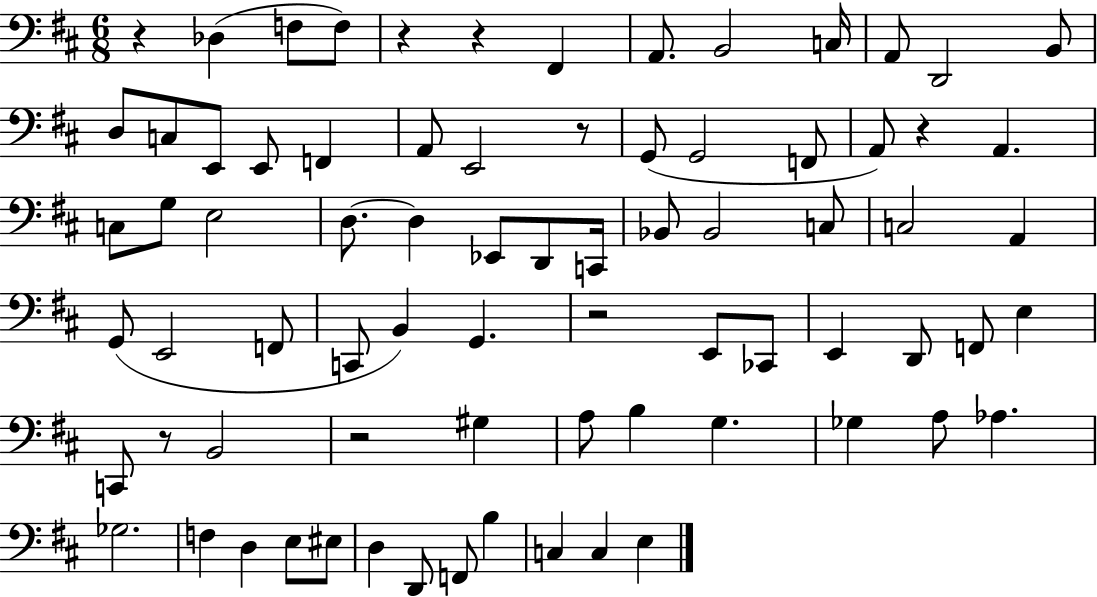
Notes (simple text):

R/q Db3/q F3/e F3/e R/q R/q F#2/q A2/e. B2/h C3/s A2/e D2/h B2/e D3/e C3/e E2/e E2/e F2/q A2/e E2/h R/e G2/e G2/h F2/e A2/e R/q A2/q. C3/e G3/e E3/h D3/e. D3/q Eb2/e D2/e C2/s Bb2/e Bb2/h C3/e C3/h A2/q G2/e E2/h F2/e C2/e B2/q G2/q. R/h E2/e Cb2/e E2/q D2/e F2/e E3/q C2/e R/e B2/h R/h G#3/q A3/e B3/q G3/q. Gb3/q A3/e Ab3/q. Gb3/h. F3/q D3/q E3/e E#3/e D3/q D2/e F2/e B3/q C3/q C3/q E3/q